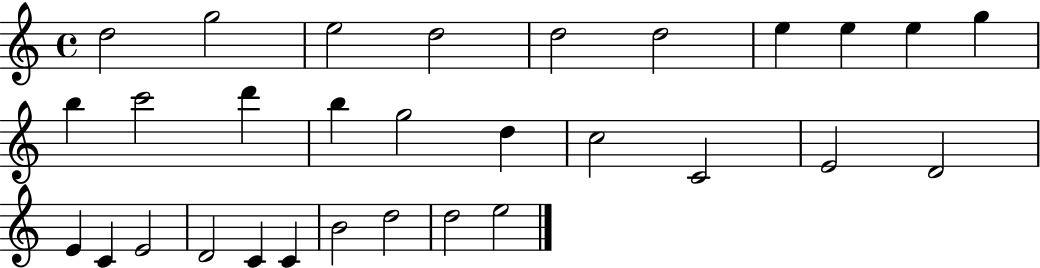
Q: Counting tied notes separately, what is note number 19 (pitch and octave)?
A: E4